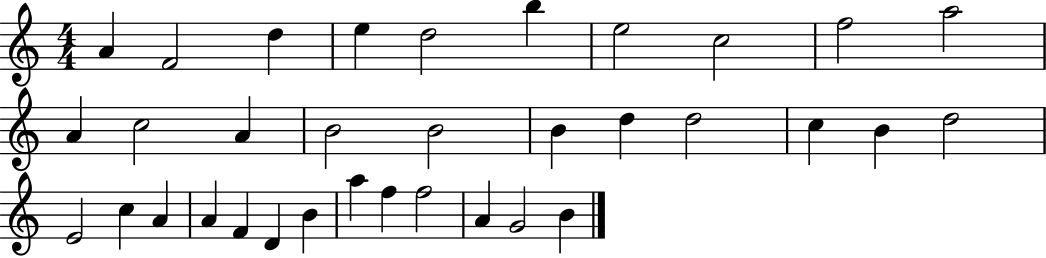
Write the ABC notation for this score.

X:1
T:
M:4/4
L:1/8
K:C
A2 F4 d2 | e2 d4 b2 | e4 c4 | f4 a4 |
A2 c4 A2 | B4 B4 | B2 d2 d4 | c2 B2 d4 |
E4 c2 A2 | A2 F2 D2 B2 | a2 f2 f4 | A2 G4 B2 |]